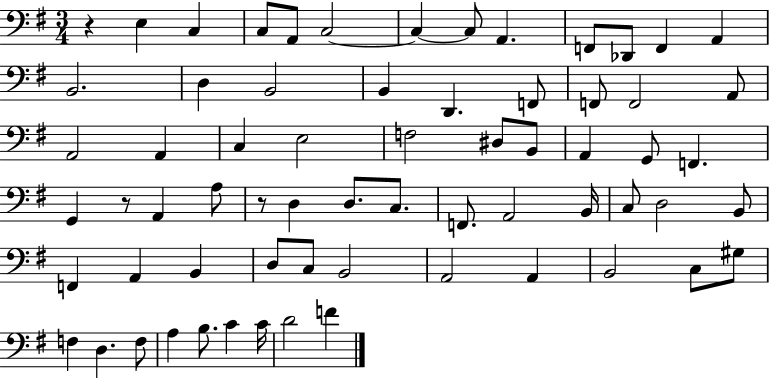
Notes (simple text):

R/q E3/q C3/q C3/e A2/e C3/h C3/q C3/e A2/q. F2/e Db2/e F2/q A2/q B2/h. D3/q B2/h B2/q D2/q. F2/e F2/e F2/h A2/e A2/h A2/q C3/q E3/h F3/h D#3/e B2/e A2/q G2/e F2/q. G2/q R/e A2/q A3/e R/e D3/q D3/e. C3/e. F2/e. A2/h B2/s C3/e D3/h B2/e F2/q A2/q B2/q D3/e C3/e B2/h A2/h A2/q B2/h C3/e G#3/e F3/q D3/q. F3/e A3/q B3/e. C4/q C4/s D4/h F4/q